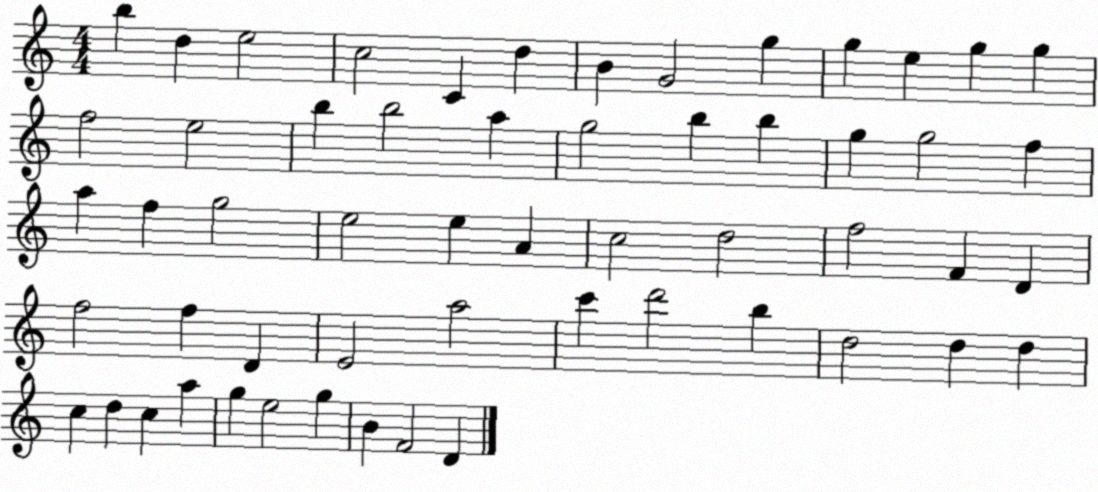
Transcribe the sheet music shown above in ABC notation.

X:1
T:
M:4/4
L:1/8
K:C
b2 d2 e4 | c4 C2 d2 | B2 G4 g2 | g2 e2 g2 g2 |
f4 e4 | b2 b4 a2 | g4 b2 b2 | g2 g4 f2 |
a2 f2 g4 | e4 e2 A2 | c4 d4 | f4 F2 D2 |
f4 f2 D2 | E4 a4 | c'2 d'4 b2 | d4 d2 d2 |
c2 d2 c2 a2 | g2 e4 g2 | B2 F4 D2 |]